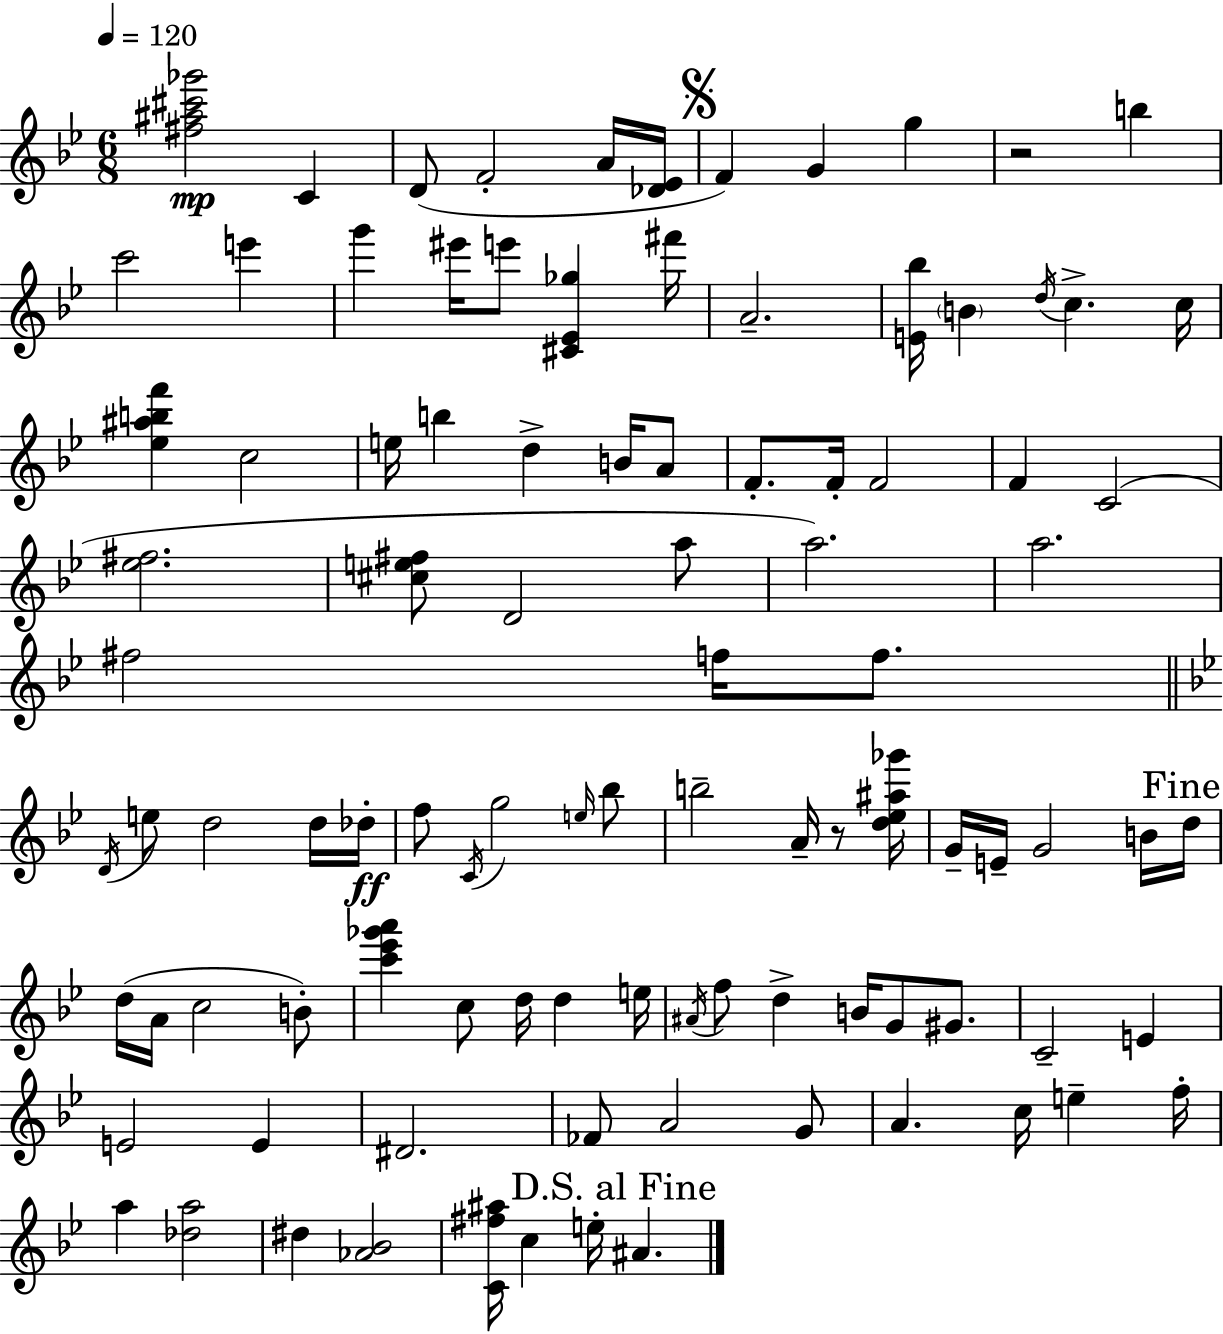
{
  \clef treble
  \numericTimeSignature
  \time 6/8
  \key bes \major
  \tempo 4 = 120
  <fis'' ais'' cis''' ges'''>2\mp c'4 | d'8( f'2-. a'16 <des' ees'>16 | \mark \markup { \musicglyph "scripts.segno" } f'4) g'4 g''4 | r2 b''4 | \break c'''2 e'''4 | g'''4 eis'''16 e'''8 <cis' ees' ges''>4 fis'''16 | a'2.-- | <e' bes''>16 \parenthesize b'4 \acciaccatura { d''16 } c''4.-> c''16 | \break <ees'' ais'' b'' f'''>4 c''2 | e''16 b''4 d''4-> b'16 a'8 | f'8.-. f'16-. f'2 | f'4 c'2( | \break <ees'' fis''>2. | <cis'' e'' fis''>8 d'2 a''8 | a''2.) | a''2. | \break fis''2 f''16 f''8. | \bar "||" \break \key bes \major \acciaccatura { d'16 } e''8 d''2 d''16 des''16-.\ff | f''8 \acciaccatura { c'16 } g''2 \grace { e''16 } bes''8 | b''2-- a'16-- r8 <d'' ees'' ais'' ges'''>16 | g'16-- e'16-- g'2 b'16 d''16 | \break \once \override Score.RehearsalMark.break-visibility = #begin-of-line-invisible \once \override Score.RehearsalMark.self-alignment-X = #RIGHT \mark "Fine" d''16( a'16 c''2 b'8-.) | <c''' ees''' ges''' a'''>4 c''8 d''16 d''4 e''16 | \acciaccatura { ais'16 } f''8 d''4-> b'16 g'8 gis'8. | c'2-- e'4 | \break e'2 e'4 | dis'2. | fes'8 a'2 g'8 | a'4. c''16 e''4-- f''16-. | \break a''4 <des'' a''>2 | dis''4 <aes' bes'>2 | <c' fis'' ais''>16 c''4 e''16-. ais'4. | \once \override Score.RehearsalMark.break-visibility = #begin-of-line-invisible \once \override Score.RehearsalMark.self-alignment-X = #RIGHT \mark "D.S. al Fine" \bar "|."
}